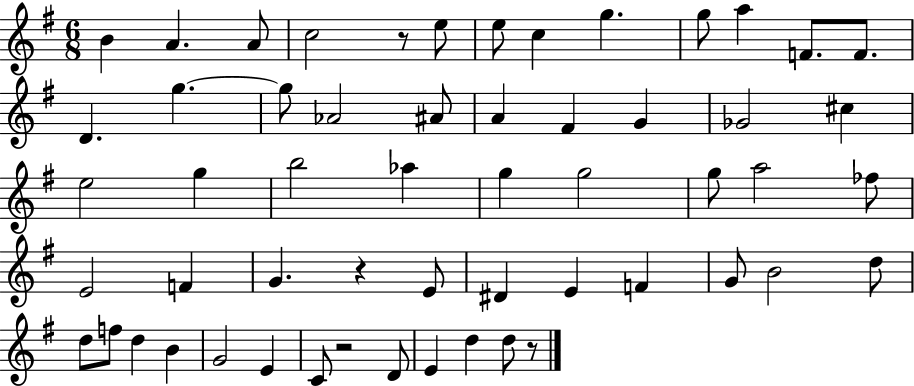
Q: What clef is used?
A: treble